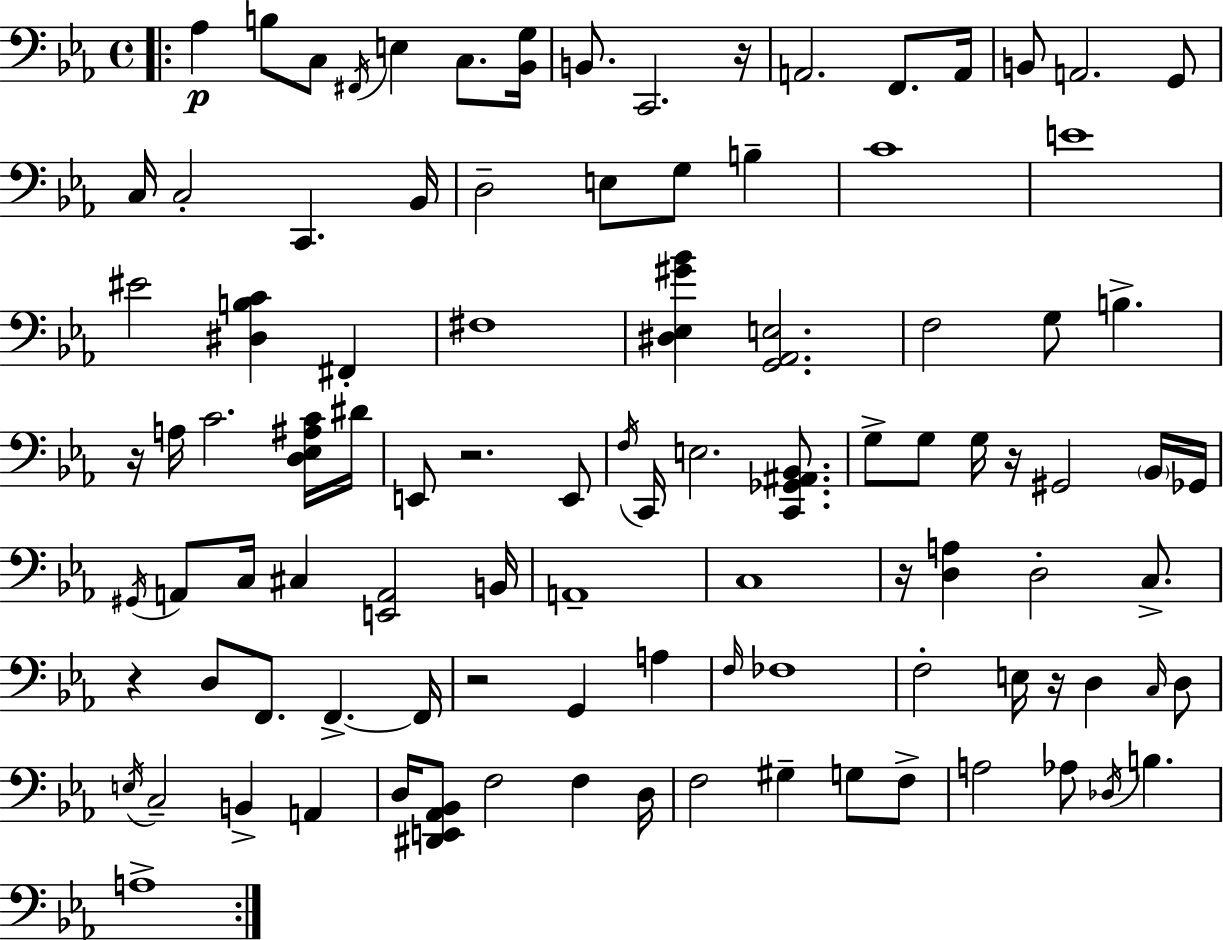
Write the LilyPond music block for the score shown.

{
  \clef bass
  \time 4/4
  \defaultTimeSignature
  \key c \minor
  \repeat volta 2 { \bar ".|:" aes4\p b8 c8 \acciaccatura { fis,16 } e4 c8. <bes, g>16 | b,8. c,2. r16 | a,2. f,8. a,16 | b,8 a,2. g,8 | \break c16 c2-. c,4. bes,16 | d2-- e8 g8 b4-- | c'1 | e'1 | \break eis'2 <dis b c'>4 fis,4-. | fis1 | <dis ees gis' bes'>4 <g, aes, e>2. | f2 g8 b4.-> | \break r16 a16 c'2. <d ees ais c'>16 dis'16 | e,8 r2. e,8 | \acciaccatura { f16 } c,16 e2. <c, ges, ais, bes,>8. | g8-> g8 g16 r16 gis,2 \parenthesize bes,16 ges,16 | \break \acciaccatura { gis,16 } a,8 c16 cis4 <e, a,>2 b,16 | a,1-- | c1 | r16 <d a>4 d2-. c8.-> | \break r4 d8 f,8. f,4.->~ f,16 | r2 g,4 a4 | \grace { f16 } fes1 | f2-. e16 r16 d4 \grace { c16 } d8 | \break \acciaccatura { e16 } c2-- b,4-> a,4 | d16 <dis, e, aes, bes,>8 f2 f4 d16 | f2 gis4-- g8 f8-> | a2 aes8 \acciaccatura { des16 } b4. | \break a1-> | }
}